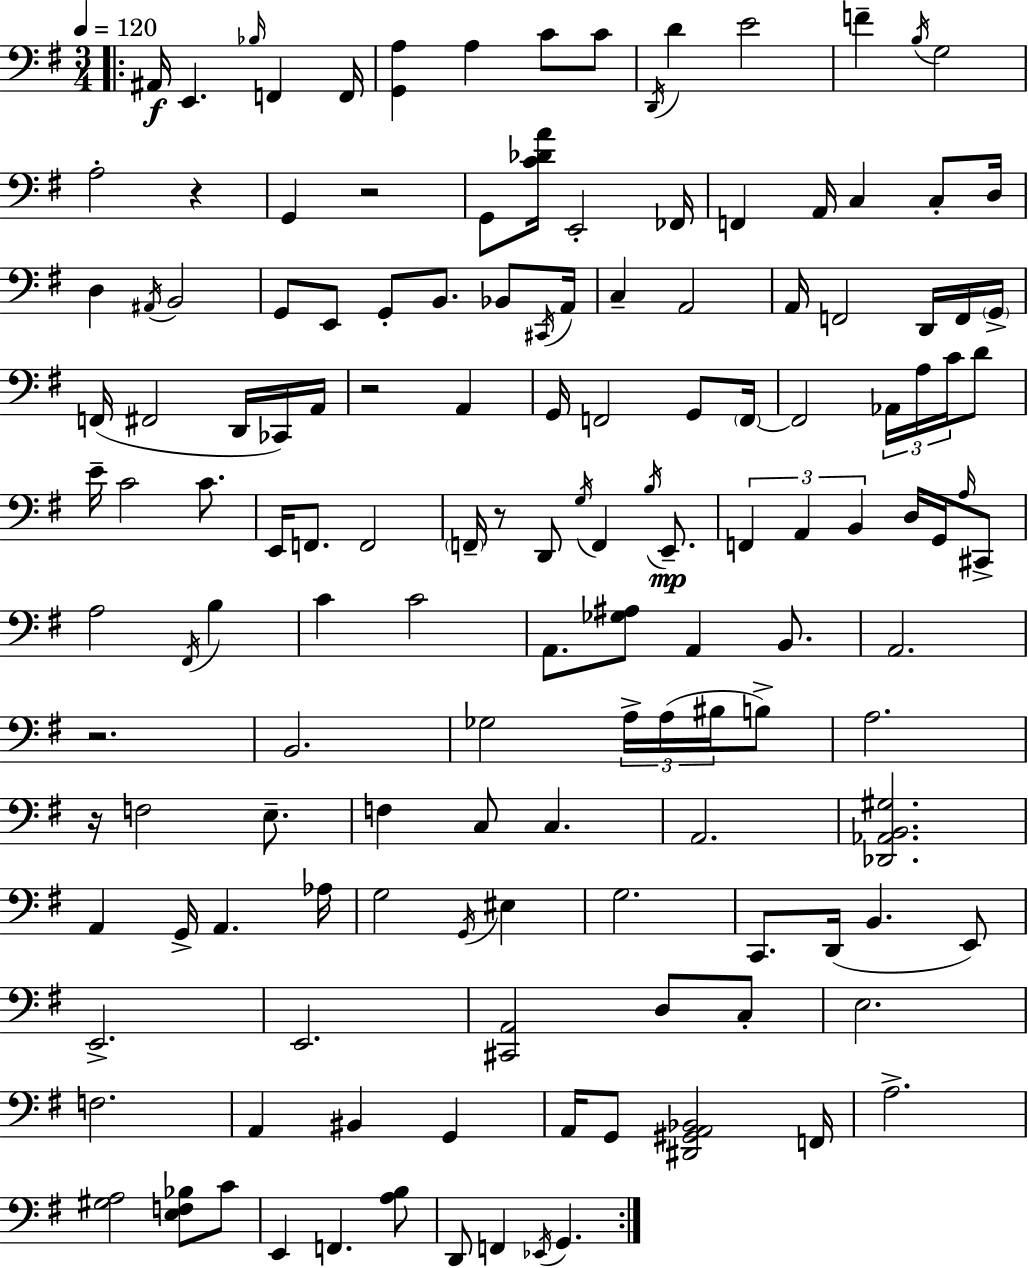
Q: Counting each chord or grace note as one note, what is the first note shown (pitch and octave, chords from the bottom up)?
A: A#2